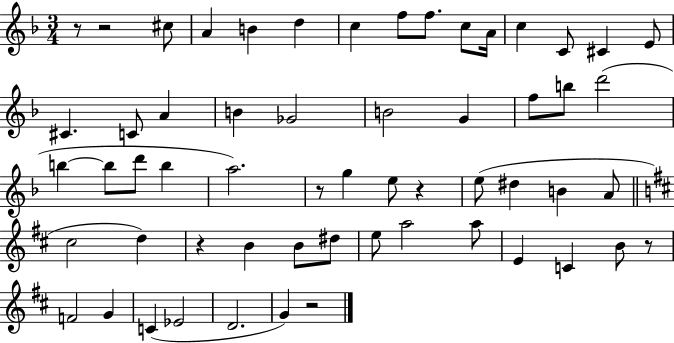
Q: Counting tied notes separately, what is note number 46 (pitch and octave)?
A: F4